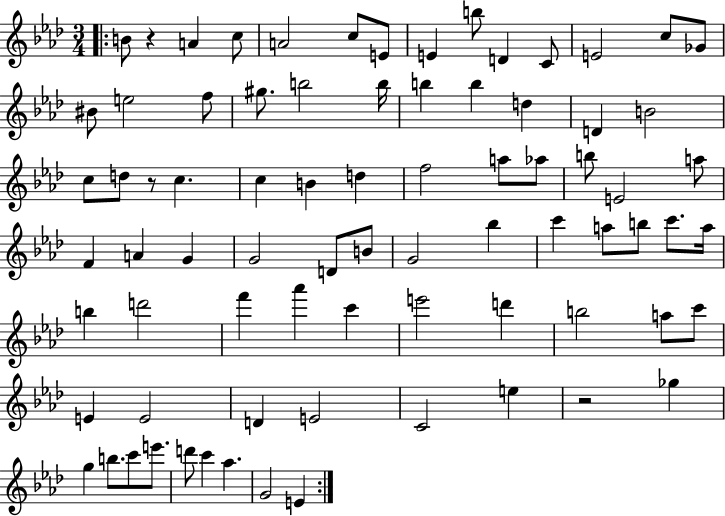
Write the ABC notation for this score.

X:1
T:
M:3/4
L:1/8
K:Ab
|: =B z2 =A2 c | =A4 c =E | =E2 =b =D2 C | =E4 c _G |
^B =e4 f | ^g3/2 =b4 =b/2 | =b2 =b2 =d2 | =D2 =B4 |
c =d z c3 | c2 =B2 =d2 | f4 =a _a | =b =E4 =a |
F2 =A2 G2 | G4 =D =B | G4 b2 | c'2 =a =b c'3/2 =a/2 |
=b2 =d'4 | f'2 a'2 c'2 | =e'4 =d'2 | =b4 =a c' |
=E2 =E4 | =D2 =E4 | C4 =e2 | z4 _g2 |
g2 =b3/2 c' =e'3/2 | =d' c'2 a3 | G4 =E2 :|